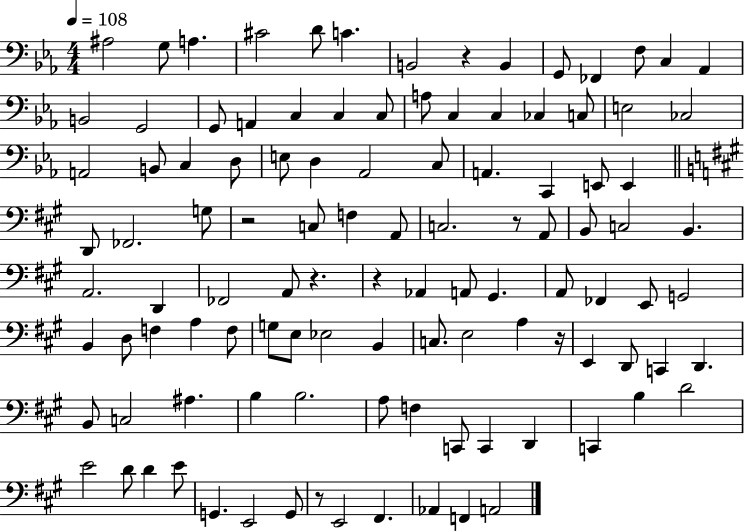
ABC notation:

X:1
T:
M:4/4
L:1/8
Q:1/4=108
K:Eb clef=bass
^A,4 G, =A,3 | ^C4 D =C3 | =B,,4 z2 =B,,2 | G,, _F,,2 =F, C,2 A,,2 |
=B,,4 G,,4 | G,, =A,,2 C,2 C,2 C, | =A, C,2 C,2 _C,2 =C, | =E,4 _C,4 |
=A,,4 =B,, C,2 D, | =E, D,2 A,,4 C, | =A,,3 C,,2 =E,, =E,,2 ||
K:A clef=bass
D,, _F,,6 =G, | z4 =C, =F,2 A,, | =C,6 z A,, | B,, =C,4 B,,3 |
A,,6 D,,2 | _F,,4 A,, z3 | z2 _A,,2 =A,, G,,3 | A,, _F,,2 E,, =G,,4 |
B,,2 D, =F,2 A,2 =F, | =G, E, _E,4 B,,2 | =C,3/2 E,4 A,2 z/2 | E,,2 D,, =C,,2 D,,3 |
B,, =C,4 ^A,3 | B,2 B,6 | A, =F,2 =C,, =C,,2 D,,2 | =C,,2 B,2 D4 |
E4 D D2 E | =G,,3 E,,4 =G,, | z E,,4 F,,3 | _A,,2 =F,,2 =A,,4 |]